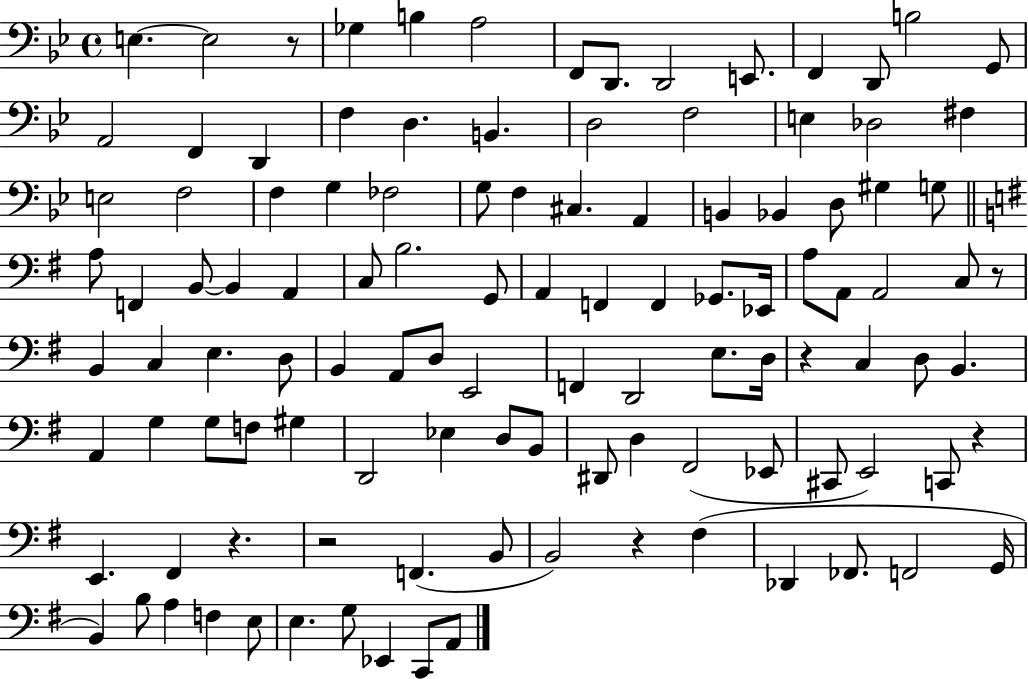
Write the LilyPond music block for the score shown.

{
  \clef bass
  \time 4/4
  \defaultTimeSignature
  \key bes \major
  e4.~ e2 r8 | ges4 b4 a2 | f,8 d,8. d,2 e,8. | f,4 d,8 b2 g,8 | \break a,2 f,4 d,4 | f4 d4. b,4. | d2 f2 | e4 des2 fis4 | \break e2 f2 | f4 g4 fes2 | g8 f4 cis4. a,4 | b,4 bes,4 d8 gis4 g8 | \break \bar "||" \break \key g \major a8 f,4 b,8~ b,4 a,4 | c8 b2. g,8 | a,4 f,4 f,4 ges,8. ees,16 | a8 a,8 a,2 c8 r8 | \break b,4 c4 e4. d8 | b,4 a,8 d8 e,2 | f,4 d,2 e8. d16 | r4 c4 d8 b,4. | \break a,4 g4 g8 f8 gis4 | d,2 ees4 d8 b,8 | dis,8 d4 fis,2( ees,8 | cis,8 e,2) c,8 r4 | \break e,4. fis,4 r4. | r2 f,4.( b,8 | b,2) r4 fis4( | des,4 fes,8. f,2 g,16 | \break b,4) b8 a4 f4 e8 | e4. g8 ees,4 c,8 a,8 | \bar "|."
}